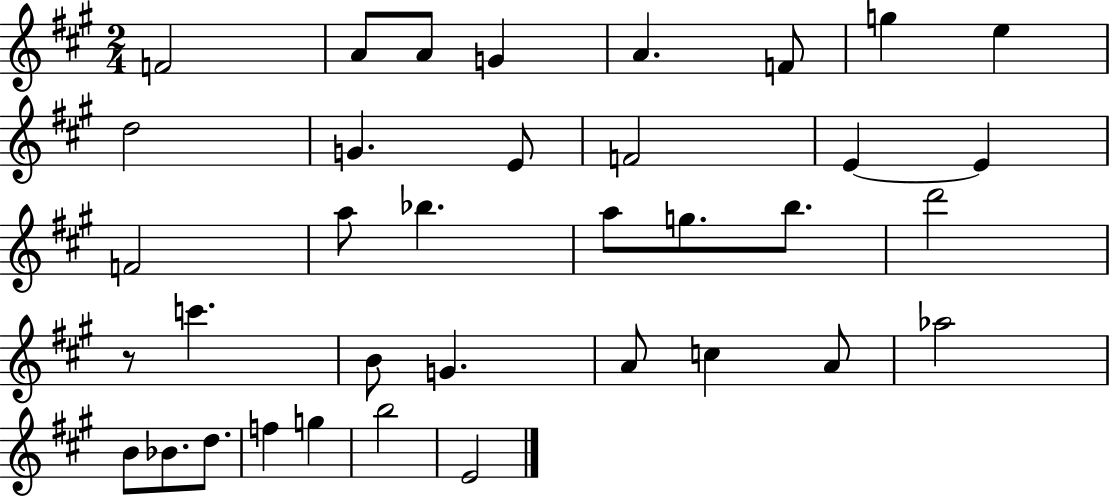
X:1
T:
M:2/4
L:1/8
K:A
=F4 | A A =G2 | A3 =F | =g2 e2 |
d4 | =G3 E | =F4 | E2- E2 |
=F4 | a _b3 | a =g3/2 b3/2 | d'4 |
z =c'3 | B =G3 | A =c2 A | _a4 |
B _B3/2 d3/2 | =f2 =g2 | b4 | E4 |]